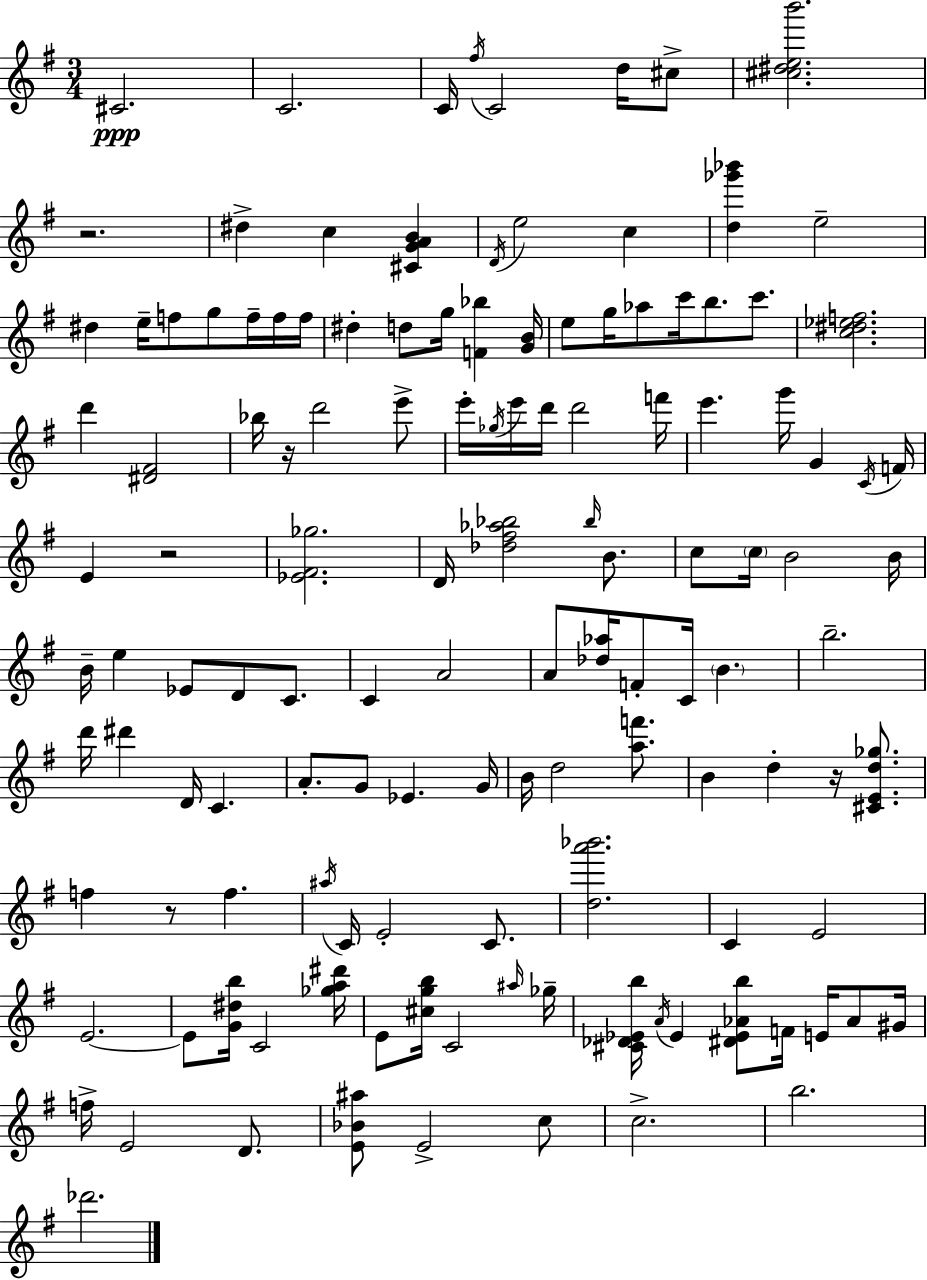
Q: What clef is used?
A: treble